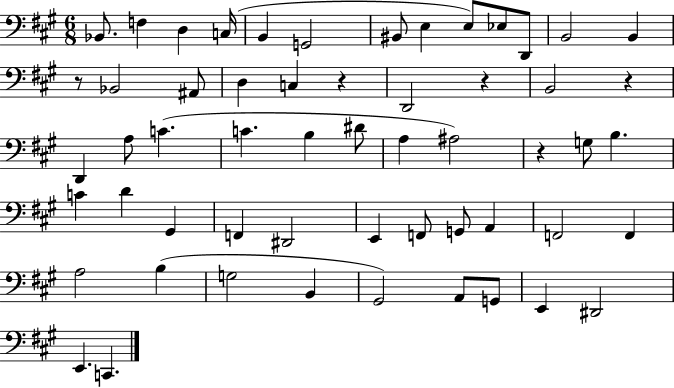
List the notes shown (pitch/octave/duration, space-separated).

Bb2/e. F3/q D3/q C3/s B2/q G2/h B#2/e E3/q E3/e Eb3/e D2/e B2/h B2/q R/e Bb2/h A#2/e D3/q C3/q R/q D2/h R/q B2/h R/q D2/q A3/e C4/q. C4/q. B3/q D#4/e A3/q A#3/h R/q G3/e B3/q. C4/q D4/q G#2/q F2/q D#2/h E2/q F2/e G2/e A2/q F2/h F2/q A3/h B3/q G3/h B2/q G#2/h A2/e G2/e E2/q D#2/h E2/q. C2/q.